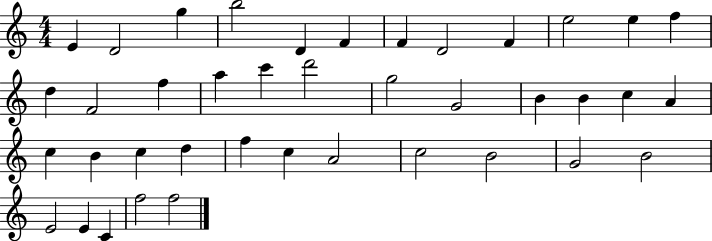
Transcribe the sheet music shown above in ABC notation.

X:1
T:
M:4/4
L:1/8
K:C
E2 D4 g2 | b4 D2 F2 | F2 D4 F2 | e4 e2 f2 |
d2 F4 f2 | a2 c'2 d'4 | g4 G4 | B2 B2 c2 A2 |
c2 B2 c2 d2 | f2 c2 A4 | c4 B4 | G4 B4 |
E4 E2 C2 | f4 f4 |]